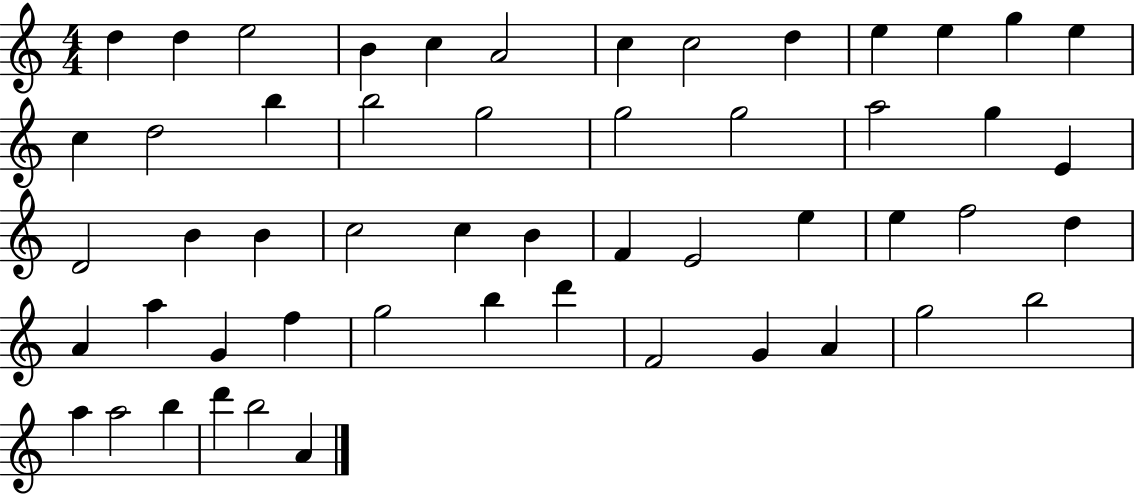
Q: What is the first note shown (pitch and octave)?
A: D5